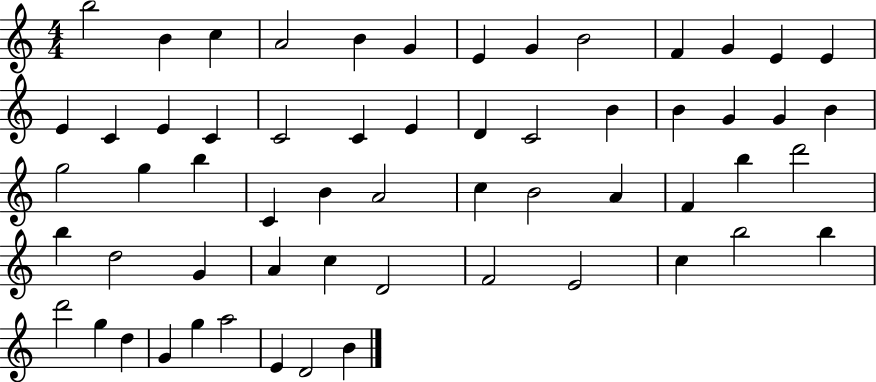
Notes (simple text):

B5/h B4/q C5/q A4/h B4/q G4/q E4/q G4/q B4/h F4/q G4/q E4/q E4/q E4/q C4/q E4/q C4/q C4/h C4/q E4/q D4/q C4/h B4/q B4/q G4/q G4/q B4/q G5/h G5/q B5/q C4/q B4/q A4/h C5/q B4/h A4/q F4/q B5/q D6/h B5/q D5/h G4/q A4/q C5/q D4/h F4/h E4/h C5/q B5/h B5/q D6/h G5/q D5/q G4/q G5/q A5/h E4/q D4/h B4/q